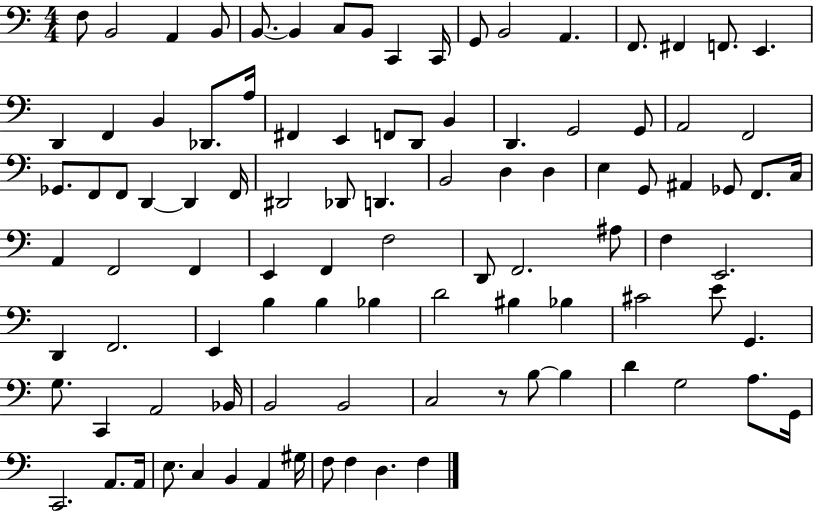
{
  \clef bass
  \numericTimeSignature
  \time 4/4
  \key c \major
  f8 b,2 a,4 b,8 | b,8.~ b,4 c8 b,8 c,4 c,16 | g,8 b,2 a,4. | f,8. fis,4 f,8. e,4. | \break d,4 f,4 b,4 des,8. a16 | fis,4 e,4 f,8 d,8 b,4 | d,4. g,2 g,8 | a,2 f,2 | \break ges,8. f,8 f,8 d,4~ d,4 f,16 | dis,2 des,8 d,4. | b,2 d4 d4 | e4 g,8 ais,4 ges,8 f,8. c16 | \break a,4 f,2 f,4 | e,4 f,4 f2 | d,8 f,2. ais8 | f4 e,2. | \break d,4 f,2. | e,4 b4 b4 bes4 | d'2 bis4 bes4 | cis'2 e'8 g,4. | \break g8. c,4 a,2 bes,16 | b,2 b,2 | c2 r8 b8~ b4 | d'4 g2 a8. g,16 | \break c,2. a,8. a,16 | e8. c4 b,4 a,4 gis16 | f8 f4 d4. f4 | \bar "|."
}